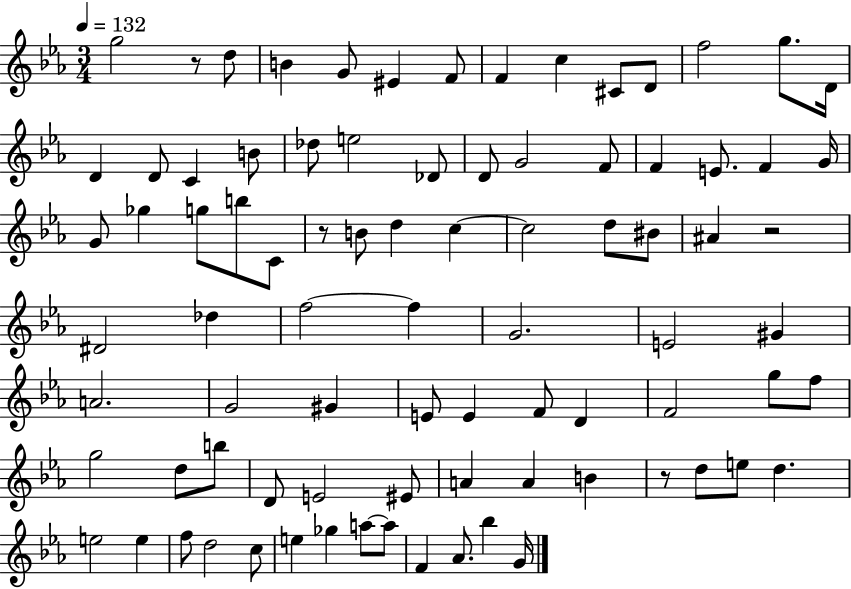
X:1
T:
M:3/4
L:1/8
Q:1/4=132
K:Eb
g4 z d | =B2 G ^E2 F | F2 c2 ^C D | f4 g3/2 D/2 |
D2 D C2 =B | _d =e4 _D | D G4 F | F2 =E3/2 F2 G/2 |
G _g2 =g =b C | z =B d2 c2- | c4 d ^B | ^A2 z4 |
^D4 _d2 | f4- f2 | G6 | =E4 ^G2 |
=A6 | G4 ^G2 | =E =E2 F D2 | F4 g f |
g4 d =b | D =E4 ^E | =A2 =A2 =B2 | z d =e d3 |
=e4 =e2 | f d4 c | =e2 _g2 =a- =a | F2 A3/2 b2 G/2 |]